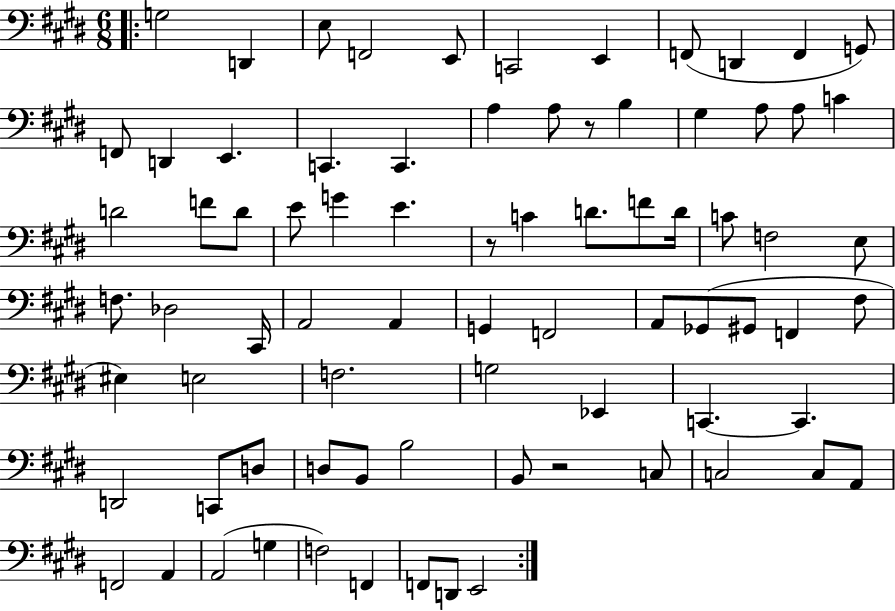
G3/h D2/q E3/e F2/h E2/e C2/h E2/q F2/e D2/q F2/q G2/e F2/e D2/q E2/q. C2/q. C2/q. A3/q A3/e R/e B3/q G#3/q A3/e A3/e C4/q D4/h F4/e D4/e E4/e G4/q E4/q. R/e C4/q D4/e. F4/e D4/s C4/e F3/h E3/e F3/e. Db3/h C#2/s A2/h A2/q G2/q F2/h A2/e Gb2/e G#2/e F2/q F#3/e E#3/q E3/h F3/h. G3/h Eb2/q C2/q. C2/q. D2/h C2/e D3/e D3/e B2/e B3/h B2/e R/h C3/e C3/h C3/e A2/e F2/h A2/q A2/h G3/q F3/h F2/q F2/e D2/e E2/h